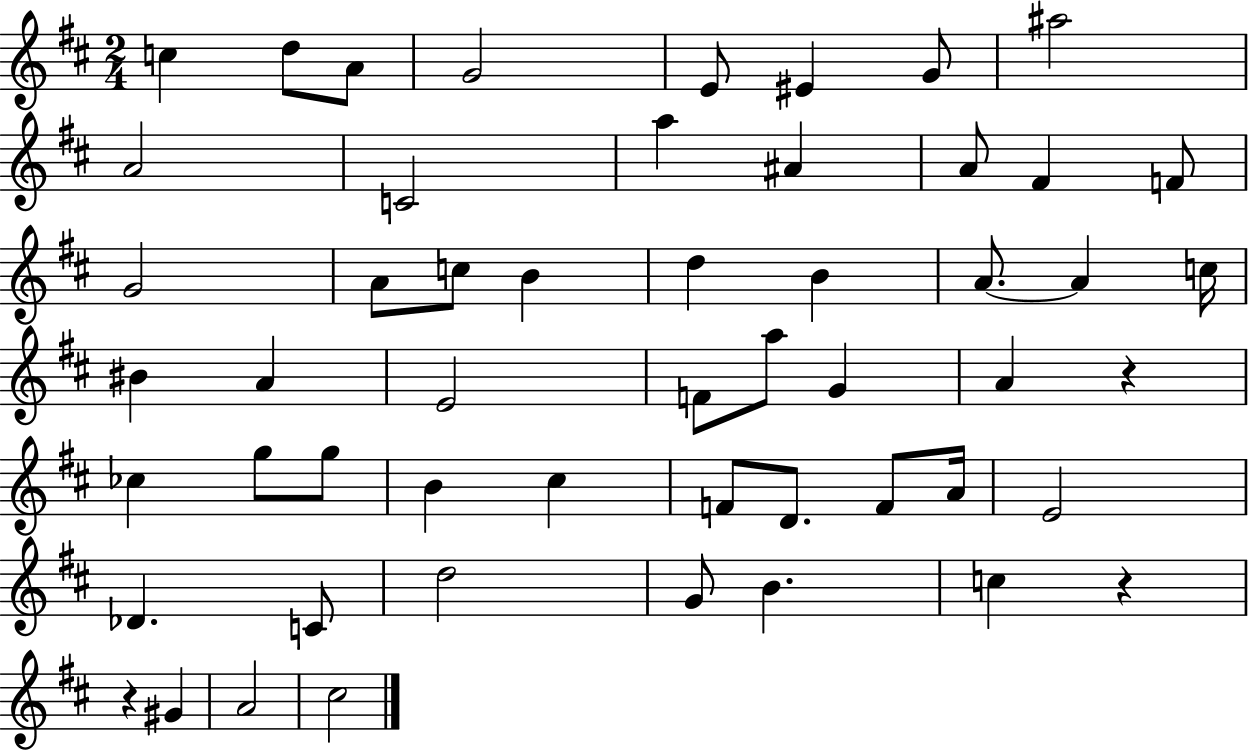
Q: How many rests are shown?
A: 3